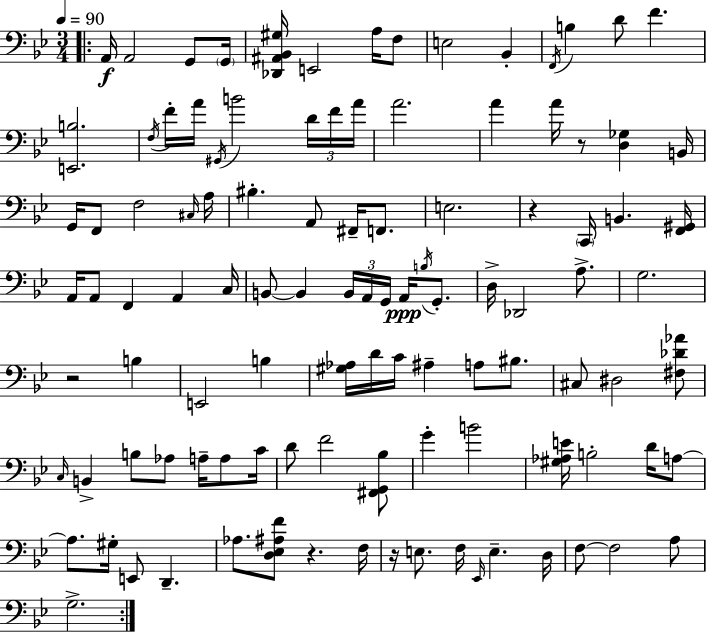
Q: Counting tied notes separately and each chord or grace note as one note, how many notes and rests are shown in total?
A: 107